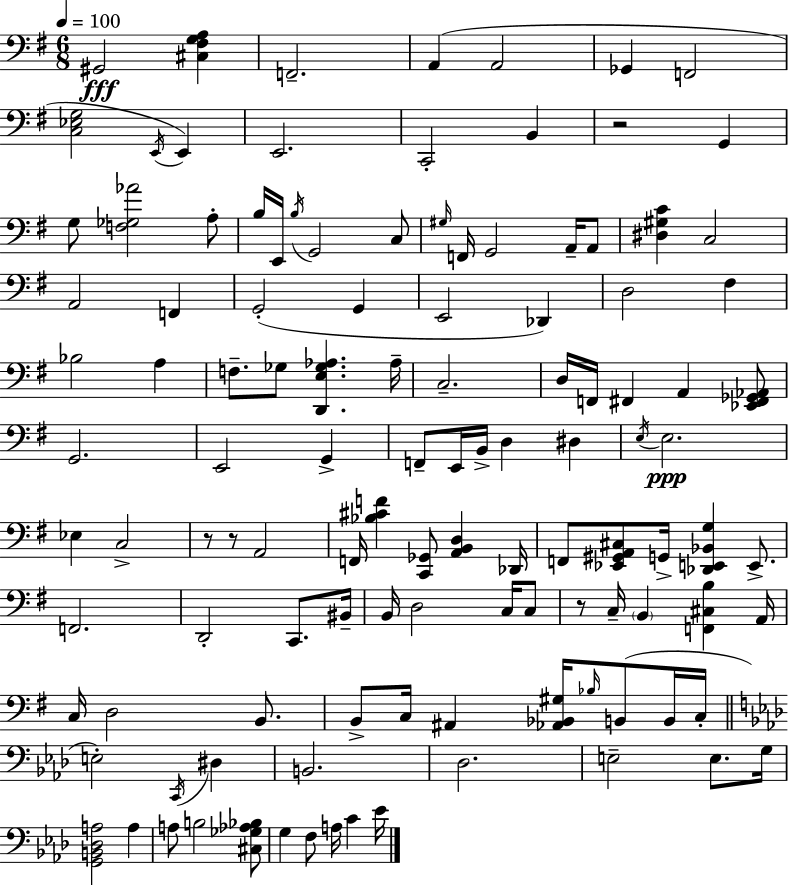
G#2/h [C#3,F#3,G3,A3]/q F2/h. A2/q A2/h Gb2/q F2/h [C3,Eb3,G3]/h {E2/s} E2/q E2/h. C2/h B2/q R/h G2/q G3/e [F3,Gb3,Ab4]/h A3/e B3/s E2/s {B3/s} G2/h C3/e {G#3/s} F2/s G2/h A2/s A2/e [D#3,G#3,C4]/q C3/h A2/h F2/q G2/h G2/q E2/h Db2/q D3/h F#3/q Bb3/h A3/q F3/e. Gb3/e [D2,E3,Gb3,Ab3]/q. Ab3/s C3/h. D3/s F2/s F#2/q A2/q [Eb2,F#2,Gb2,Ab2]/e G2/h. E2/h G2/q F2/e E2/s B2/s D3/q D#3/q {E3/s} E3/h. Eb3/q C3/h R/e R/e A2/h F2/s [Bb3,C#4,F4]/q [C2,Gb2]/e [A2,B2,D3]/q Db2/s F2/e [Eb2,G#2,A2,C#3]/e G2/s [Db2,E2,Bb2,G3]/q E2/e. F2/h. D2/h C2/e. B#2/s B2/s D3/h C3/s C3/e R/e C3/s B2/q [F2,C#3,B3]/q A2/s C3/s D3/h B2/e. B2/e C3/s A#2/q [Ab2,Bb2,G#3]/s {Bb3/s} B2/e B2/s C3/s E3/h {C2/s} D#3/q B2/h. Db3/h. E3/h E3/e. G3/s [G2,B2,Db3,A3]/h A3/q A3/e B3/h [C#3,Gb3,Ab3,Bb3]/e G3/q F3/e A3/s C4/q Eb4/s